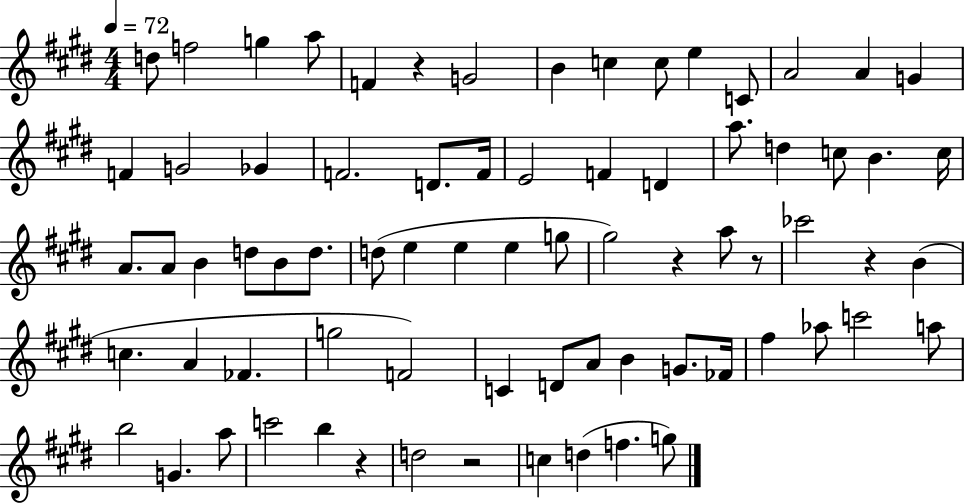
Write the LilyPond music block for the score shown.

{
  \clef treble
  \numericTimeSignature
  \time 4/4
  \key e \major
  \tempo 4 = 72
  d''8 f''2 g''4 a''8 | f'4 r4 g'2 | b'4 c''4 c''8 e''4 c'8 | a'2 a'4 g'4 | \break f'4 g'2 ges'4 | f'2. d'8. f'16 | e'2 f'4 d'4 | a''8. d''4 c''8 b'4. c''16 | \break a'8. a'8 b'4 d''8 b'8 d''8. | d''8( e''4 e''4 e''4 g''8 | gis''2) r4 a''8 r8 | ces'''2 r4 b'4( | \break c''4. a'4 fes'4. | g''2 f'2) | c'4 d'8 a'8 b'4 g'8. fes'16 | fis''4 aes''8 c'''2 a''8 | \break b''2 g'4. a''8 | c'''2 b''4 r4 | d''2 r2 | c''4 d''4( f''4. g''8) | \break \bar "|."
}